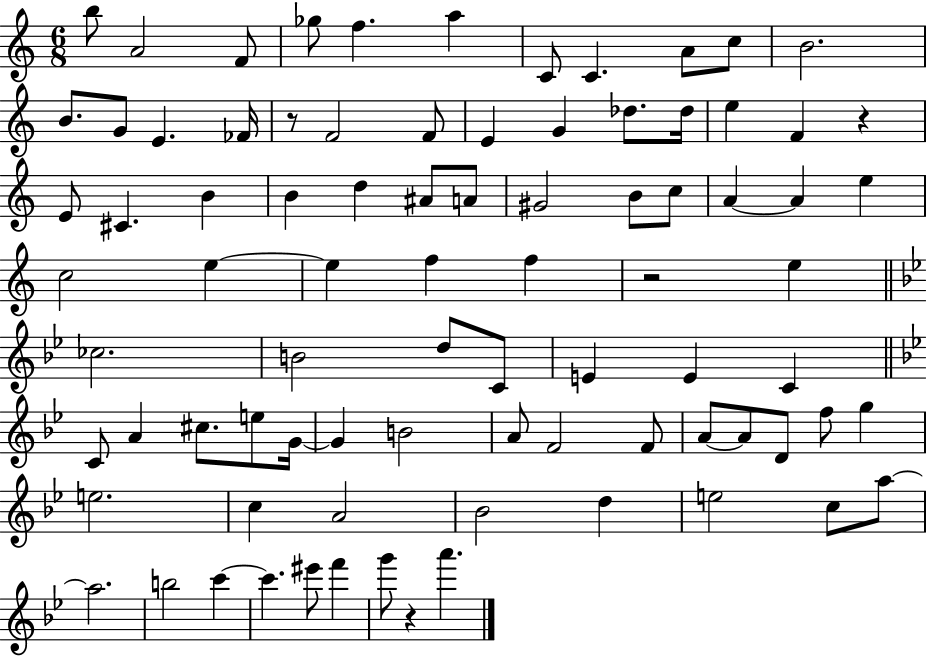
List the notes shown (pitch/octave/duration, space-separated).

B5/e A4/h F4/e Gb5/e F5/q. A5/q C4/e C4/q. A4/e C5/e B4/h. B4/e. G4/e E4/q. Fb4/s R/e F4/h F4/e E4/q G4/q Db5/e. Db5/s E5/q F4/q R/q E4/e C#4/q. B4/q B4/q D5/q A#4/e A4/e G#4/h B4/e C5/e A4/q A4/q E5/q C5/h E5/q E5/q F5/q F5/q R/h E5/q Cb5/h. B4/h D5/e C4/e E4/q E4/q C4/q C4/e A4/q C#5/e. E5/e G4/s G4/q B4/h A4/e F4/h F4/e A4/e A4/e D4/e F5/e G5/q E5/h. C5/q A4/h Bb4/h D5/q E5/h C5/e A5/e A5/h. B5/h C6/q C6/q. E#6/e F6/q G6/e R/q A6/q.